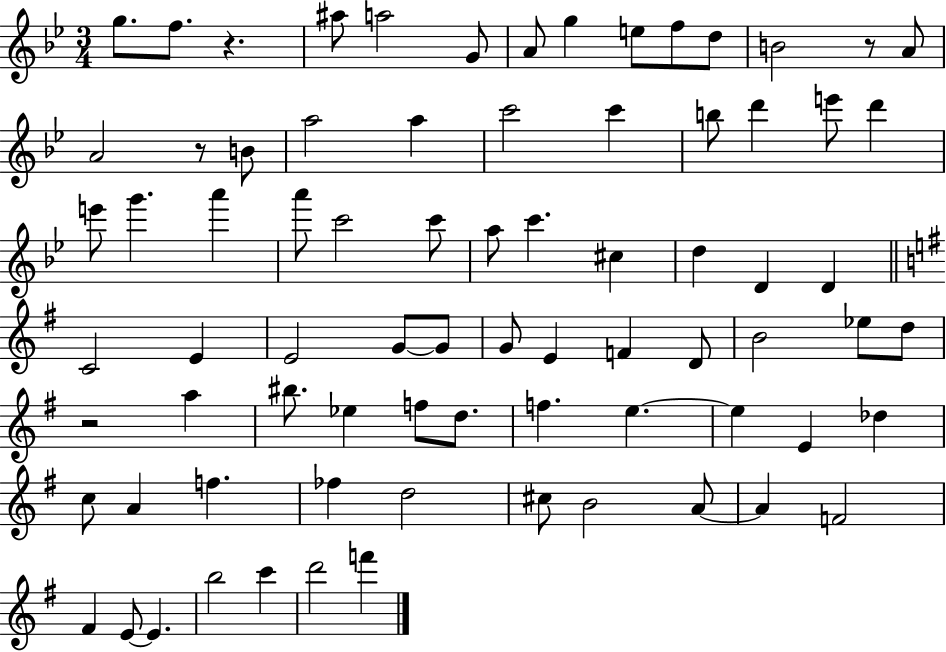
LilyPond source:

{
  \clef treble
  \numericTimeSignature
  \time 3/4
  \key bes \major
  g''8. f''8. r4. | ais''8 a''2 g'8 | a'8 g''4 e''8 f''8 d''8 | b'2 r8 a'8 | \break a'2 r8 b'8 | a''2 a''4 | c'''2 c'''4 | b''8 d'''4 e'''8 d'''4 | \break e'''8 g'''4. a'''4 | a'''8 c'''2 c'''8 | a''8 c'''4. cis''4 | d''4 d'4 d'4 | \break \bar "||" \break \key g \major c'2 e'4 | e'2 g'8~ g'8 | g'8 e'4 f'4 d'8 | b'2 ees''8 d''8 | \break r2 a''4 | bis''8. ees''4 f''8 d''8. | f''4. e''4.~ | e''4 e'4 des''4 | \break c''8 a'4 f''4. | fes''4 d''2 | cis''8 b'2 a'8~ | a'4 f'2 | \break fis'4 e'8~ e'4. | b''2 c'''4 | d'''2 f'''4 | \bar "|."
}